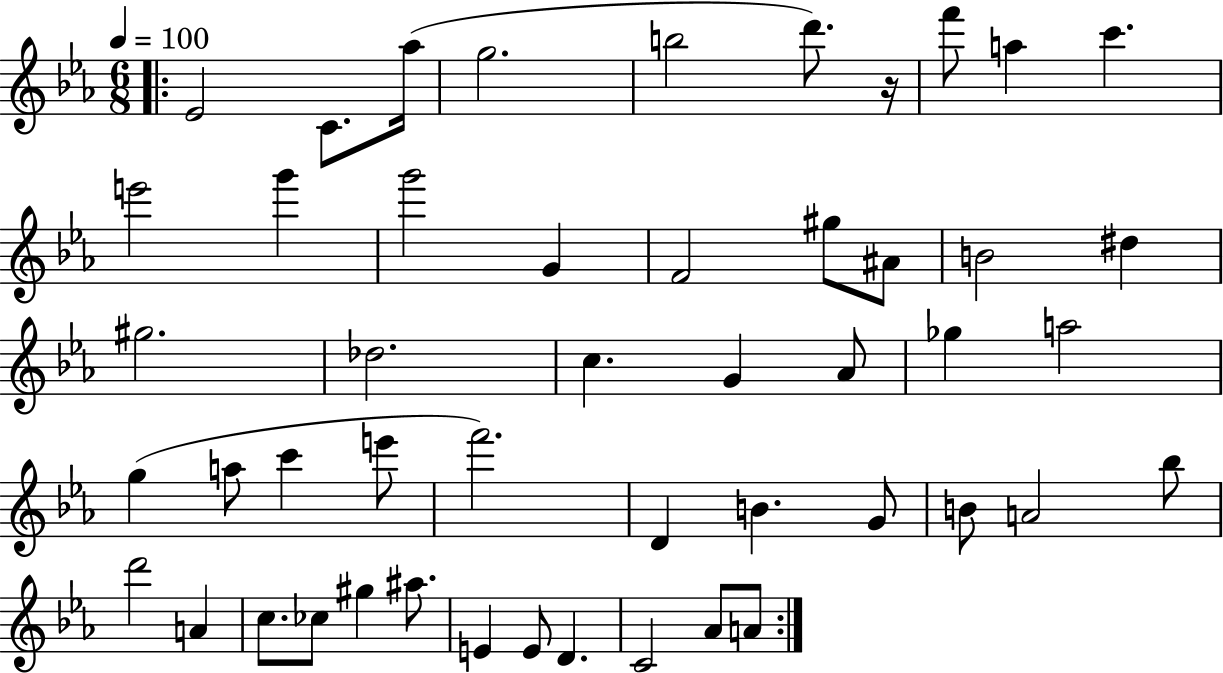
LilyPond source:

{
  \clef treble
  \numericTimeSignature
  \time 6/8
  \key ees \major
  \tempo 4 = 100
  \repeat volta 2 { \bar ".|:" ees'2 c'8. aes''16( | g''2. | b''2 d'''8.) r16 | f'''8 a''4 c'''4. | \break e'''2 g'''4 | g'''2 g'4 | f'2 gis''8 ais'8 | b'2 dis''4 | \break gis''2. | des''2. | c''4. g'4 aes'8 | ges''4 a''2 | \break g''4( a''8 c'''4 e'''8 | f'''2.) | d'4 b'4. g'8 | b'8 a'2 bes''8 | \break d'''2 a'4 | c''8. ces''8 gis''4 ais''8. | e'4 e'8 d'4. | c'2 aes'8 a'8 | \break }
}